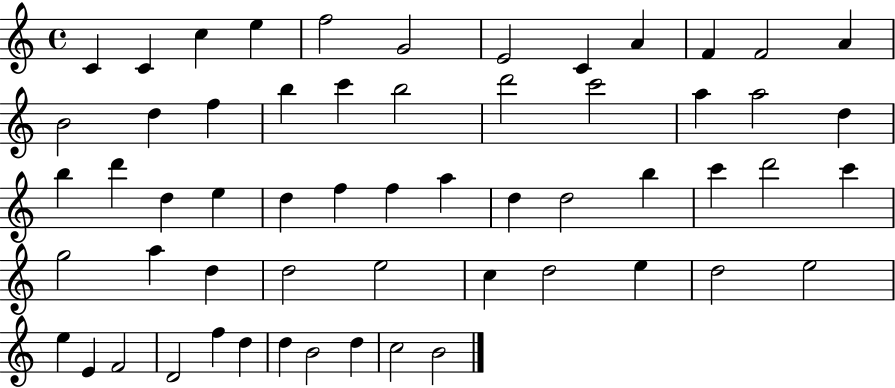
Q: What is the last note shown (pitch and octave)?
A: B4